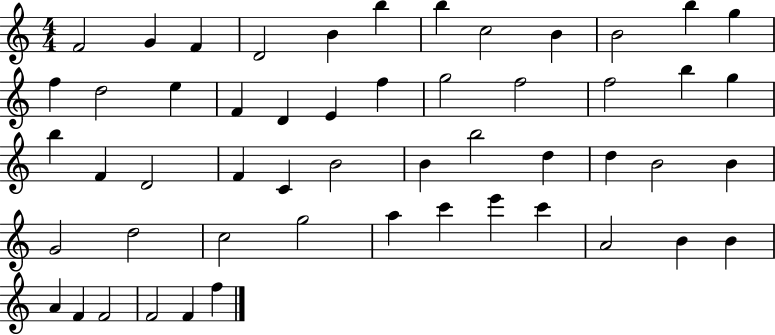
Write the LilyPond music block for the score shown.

{
  \clef treble
  \numericTimeSignature
  \time 4/4
  \key c \major
  f'2 g'4 f'4 | d'2 b'4 b''4 | b''4 c''2 b'4 | b'2 b''4 g''4 | \break f''4 d''2 e''4 | f'4 d'4 e'4 f''4 | g''2 f''2 | f''2 b''4 g''4 | \break b''4 f'4 d'2 | f'4 c'4 b'2 | b'4 b''2 d''4 | d''4 b'2 b'4 | \break g'2 d''2 | c''2 g''2 | a''4 c'''4 e'''4 c'''4 | a'2 b'4 b'4 | \break a'4 f'4 f'2 | f'2 f'4 f''4 | \bar "|."
}